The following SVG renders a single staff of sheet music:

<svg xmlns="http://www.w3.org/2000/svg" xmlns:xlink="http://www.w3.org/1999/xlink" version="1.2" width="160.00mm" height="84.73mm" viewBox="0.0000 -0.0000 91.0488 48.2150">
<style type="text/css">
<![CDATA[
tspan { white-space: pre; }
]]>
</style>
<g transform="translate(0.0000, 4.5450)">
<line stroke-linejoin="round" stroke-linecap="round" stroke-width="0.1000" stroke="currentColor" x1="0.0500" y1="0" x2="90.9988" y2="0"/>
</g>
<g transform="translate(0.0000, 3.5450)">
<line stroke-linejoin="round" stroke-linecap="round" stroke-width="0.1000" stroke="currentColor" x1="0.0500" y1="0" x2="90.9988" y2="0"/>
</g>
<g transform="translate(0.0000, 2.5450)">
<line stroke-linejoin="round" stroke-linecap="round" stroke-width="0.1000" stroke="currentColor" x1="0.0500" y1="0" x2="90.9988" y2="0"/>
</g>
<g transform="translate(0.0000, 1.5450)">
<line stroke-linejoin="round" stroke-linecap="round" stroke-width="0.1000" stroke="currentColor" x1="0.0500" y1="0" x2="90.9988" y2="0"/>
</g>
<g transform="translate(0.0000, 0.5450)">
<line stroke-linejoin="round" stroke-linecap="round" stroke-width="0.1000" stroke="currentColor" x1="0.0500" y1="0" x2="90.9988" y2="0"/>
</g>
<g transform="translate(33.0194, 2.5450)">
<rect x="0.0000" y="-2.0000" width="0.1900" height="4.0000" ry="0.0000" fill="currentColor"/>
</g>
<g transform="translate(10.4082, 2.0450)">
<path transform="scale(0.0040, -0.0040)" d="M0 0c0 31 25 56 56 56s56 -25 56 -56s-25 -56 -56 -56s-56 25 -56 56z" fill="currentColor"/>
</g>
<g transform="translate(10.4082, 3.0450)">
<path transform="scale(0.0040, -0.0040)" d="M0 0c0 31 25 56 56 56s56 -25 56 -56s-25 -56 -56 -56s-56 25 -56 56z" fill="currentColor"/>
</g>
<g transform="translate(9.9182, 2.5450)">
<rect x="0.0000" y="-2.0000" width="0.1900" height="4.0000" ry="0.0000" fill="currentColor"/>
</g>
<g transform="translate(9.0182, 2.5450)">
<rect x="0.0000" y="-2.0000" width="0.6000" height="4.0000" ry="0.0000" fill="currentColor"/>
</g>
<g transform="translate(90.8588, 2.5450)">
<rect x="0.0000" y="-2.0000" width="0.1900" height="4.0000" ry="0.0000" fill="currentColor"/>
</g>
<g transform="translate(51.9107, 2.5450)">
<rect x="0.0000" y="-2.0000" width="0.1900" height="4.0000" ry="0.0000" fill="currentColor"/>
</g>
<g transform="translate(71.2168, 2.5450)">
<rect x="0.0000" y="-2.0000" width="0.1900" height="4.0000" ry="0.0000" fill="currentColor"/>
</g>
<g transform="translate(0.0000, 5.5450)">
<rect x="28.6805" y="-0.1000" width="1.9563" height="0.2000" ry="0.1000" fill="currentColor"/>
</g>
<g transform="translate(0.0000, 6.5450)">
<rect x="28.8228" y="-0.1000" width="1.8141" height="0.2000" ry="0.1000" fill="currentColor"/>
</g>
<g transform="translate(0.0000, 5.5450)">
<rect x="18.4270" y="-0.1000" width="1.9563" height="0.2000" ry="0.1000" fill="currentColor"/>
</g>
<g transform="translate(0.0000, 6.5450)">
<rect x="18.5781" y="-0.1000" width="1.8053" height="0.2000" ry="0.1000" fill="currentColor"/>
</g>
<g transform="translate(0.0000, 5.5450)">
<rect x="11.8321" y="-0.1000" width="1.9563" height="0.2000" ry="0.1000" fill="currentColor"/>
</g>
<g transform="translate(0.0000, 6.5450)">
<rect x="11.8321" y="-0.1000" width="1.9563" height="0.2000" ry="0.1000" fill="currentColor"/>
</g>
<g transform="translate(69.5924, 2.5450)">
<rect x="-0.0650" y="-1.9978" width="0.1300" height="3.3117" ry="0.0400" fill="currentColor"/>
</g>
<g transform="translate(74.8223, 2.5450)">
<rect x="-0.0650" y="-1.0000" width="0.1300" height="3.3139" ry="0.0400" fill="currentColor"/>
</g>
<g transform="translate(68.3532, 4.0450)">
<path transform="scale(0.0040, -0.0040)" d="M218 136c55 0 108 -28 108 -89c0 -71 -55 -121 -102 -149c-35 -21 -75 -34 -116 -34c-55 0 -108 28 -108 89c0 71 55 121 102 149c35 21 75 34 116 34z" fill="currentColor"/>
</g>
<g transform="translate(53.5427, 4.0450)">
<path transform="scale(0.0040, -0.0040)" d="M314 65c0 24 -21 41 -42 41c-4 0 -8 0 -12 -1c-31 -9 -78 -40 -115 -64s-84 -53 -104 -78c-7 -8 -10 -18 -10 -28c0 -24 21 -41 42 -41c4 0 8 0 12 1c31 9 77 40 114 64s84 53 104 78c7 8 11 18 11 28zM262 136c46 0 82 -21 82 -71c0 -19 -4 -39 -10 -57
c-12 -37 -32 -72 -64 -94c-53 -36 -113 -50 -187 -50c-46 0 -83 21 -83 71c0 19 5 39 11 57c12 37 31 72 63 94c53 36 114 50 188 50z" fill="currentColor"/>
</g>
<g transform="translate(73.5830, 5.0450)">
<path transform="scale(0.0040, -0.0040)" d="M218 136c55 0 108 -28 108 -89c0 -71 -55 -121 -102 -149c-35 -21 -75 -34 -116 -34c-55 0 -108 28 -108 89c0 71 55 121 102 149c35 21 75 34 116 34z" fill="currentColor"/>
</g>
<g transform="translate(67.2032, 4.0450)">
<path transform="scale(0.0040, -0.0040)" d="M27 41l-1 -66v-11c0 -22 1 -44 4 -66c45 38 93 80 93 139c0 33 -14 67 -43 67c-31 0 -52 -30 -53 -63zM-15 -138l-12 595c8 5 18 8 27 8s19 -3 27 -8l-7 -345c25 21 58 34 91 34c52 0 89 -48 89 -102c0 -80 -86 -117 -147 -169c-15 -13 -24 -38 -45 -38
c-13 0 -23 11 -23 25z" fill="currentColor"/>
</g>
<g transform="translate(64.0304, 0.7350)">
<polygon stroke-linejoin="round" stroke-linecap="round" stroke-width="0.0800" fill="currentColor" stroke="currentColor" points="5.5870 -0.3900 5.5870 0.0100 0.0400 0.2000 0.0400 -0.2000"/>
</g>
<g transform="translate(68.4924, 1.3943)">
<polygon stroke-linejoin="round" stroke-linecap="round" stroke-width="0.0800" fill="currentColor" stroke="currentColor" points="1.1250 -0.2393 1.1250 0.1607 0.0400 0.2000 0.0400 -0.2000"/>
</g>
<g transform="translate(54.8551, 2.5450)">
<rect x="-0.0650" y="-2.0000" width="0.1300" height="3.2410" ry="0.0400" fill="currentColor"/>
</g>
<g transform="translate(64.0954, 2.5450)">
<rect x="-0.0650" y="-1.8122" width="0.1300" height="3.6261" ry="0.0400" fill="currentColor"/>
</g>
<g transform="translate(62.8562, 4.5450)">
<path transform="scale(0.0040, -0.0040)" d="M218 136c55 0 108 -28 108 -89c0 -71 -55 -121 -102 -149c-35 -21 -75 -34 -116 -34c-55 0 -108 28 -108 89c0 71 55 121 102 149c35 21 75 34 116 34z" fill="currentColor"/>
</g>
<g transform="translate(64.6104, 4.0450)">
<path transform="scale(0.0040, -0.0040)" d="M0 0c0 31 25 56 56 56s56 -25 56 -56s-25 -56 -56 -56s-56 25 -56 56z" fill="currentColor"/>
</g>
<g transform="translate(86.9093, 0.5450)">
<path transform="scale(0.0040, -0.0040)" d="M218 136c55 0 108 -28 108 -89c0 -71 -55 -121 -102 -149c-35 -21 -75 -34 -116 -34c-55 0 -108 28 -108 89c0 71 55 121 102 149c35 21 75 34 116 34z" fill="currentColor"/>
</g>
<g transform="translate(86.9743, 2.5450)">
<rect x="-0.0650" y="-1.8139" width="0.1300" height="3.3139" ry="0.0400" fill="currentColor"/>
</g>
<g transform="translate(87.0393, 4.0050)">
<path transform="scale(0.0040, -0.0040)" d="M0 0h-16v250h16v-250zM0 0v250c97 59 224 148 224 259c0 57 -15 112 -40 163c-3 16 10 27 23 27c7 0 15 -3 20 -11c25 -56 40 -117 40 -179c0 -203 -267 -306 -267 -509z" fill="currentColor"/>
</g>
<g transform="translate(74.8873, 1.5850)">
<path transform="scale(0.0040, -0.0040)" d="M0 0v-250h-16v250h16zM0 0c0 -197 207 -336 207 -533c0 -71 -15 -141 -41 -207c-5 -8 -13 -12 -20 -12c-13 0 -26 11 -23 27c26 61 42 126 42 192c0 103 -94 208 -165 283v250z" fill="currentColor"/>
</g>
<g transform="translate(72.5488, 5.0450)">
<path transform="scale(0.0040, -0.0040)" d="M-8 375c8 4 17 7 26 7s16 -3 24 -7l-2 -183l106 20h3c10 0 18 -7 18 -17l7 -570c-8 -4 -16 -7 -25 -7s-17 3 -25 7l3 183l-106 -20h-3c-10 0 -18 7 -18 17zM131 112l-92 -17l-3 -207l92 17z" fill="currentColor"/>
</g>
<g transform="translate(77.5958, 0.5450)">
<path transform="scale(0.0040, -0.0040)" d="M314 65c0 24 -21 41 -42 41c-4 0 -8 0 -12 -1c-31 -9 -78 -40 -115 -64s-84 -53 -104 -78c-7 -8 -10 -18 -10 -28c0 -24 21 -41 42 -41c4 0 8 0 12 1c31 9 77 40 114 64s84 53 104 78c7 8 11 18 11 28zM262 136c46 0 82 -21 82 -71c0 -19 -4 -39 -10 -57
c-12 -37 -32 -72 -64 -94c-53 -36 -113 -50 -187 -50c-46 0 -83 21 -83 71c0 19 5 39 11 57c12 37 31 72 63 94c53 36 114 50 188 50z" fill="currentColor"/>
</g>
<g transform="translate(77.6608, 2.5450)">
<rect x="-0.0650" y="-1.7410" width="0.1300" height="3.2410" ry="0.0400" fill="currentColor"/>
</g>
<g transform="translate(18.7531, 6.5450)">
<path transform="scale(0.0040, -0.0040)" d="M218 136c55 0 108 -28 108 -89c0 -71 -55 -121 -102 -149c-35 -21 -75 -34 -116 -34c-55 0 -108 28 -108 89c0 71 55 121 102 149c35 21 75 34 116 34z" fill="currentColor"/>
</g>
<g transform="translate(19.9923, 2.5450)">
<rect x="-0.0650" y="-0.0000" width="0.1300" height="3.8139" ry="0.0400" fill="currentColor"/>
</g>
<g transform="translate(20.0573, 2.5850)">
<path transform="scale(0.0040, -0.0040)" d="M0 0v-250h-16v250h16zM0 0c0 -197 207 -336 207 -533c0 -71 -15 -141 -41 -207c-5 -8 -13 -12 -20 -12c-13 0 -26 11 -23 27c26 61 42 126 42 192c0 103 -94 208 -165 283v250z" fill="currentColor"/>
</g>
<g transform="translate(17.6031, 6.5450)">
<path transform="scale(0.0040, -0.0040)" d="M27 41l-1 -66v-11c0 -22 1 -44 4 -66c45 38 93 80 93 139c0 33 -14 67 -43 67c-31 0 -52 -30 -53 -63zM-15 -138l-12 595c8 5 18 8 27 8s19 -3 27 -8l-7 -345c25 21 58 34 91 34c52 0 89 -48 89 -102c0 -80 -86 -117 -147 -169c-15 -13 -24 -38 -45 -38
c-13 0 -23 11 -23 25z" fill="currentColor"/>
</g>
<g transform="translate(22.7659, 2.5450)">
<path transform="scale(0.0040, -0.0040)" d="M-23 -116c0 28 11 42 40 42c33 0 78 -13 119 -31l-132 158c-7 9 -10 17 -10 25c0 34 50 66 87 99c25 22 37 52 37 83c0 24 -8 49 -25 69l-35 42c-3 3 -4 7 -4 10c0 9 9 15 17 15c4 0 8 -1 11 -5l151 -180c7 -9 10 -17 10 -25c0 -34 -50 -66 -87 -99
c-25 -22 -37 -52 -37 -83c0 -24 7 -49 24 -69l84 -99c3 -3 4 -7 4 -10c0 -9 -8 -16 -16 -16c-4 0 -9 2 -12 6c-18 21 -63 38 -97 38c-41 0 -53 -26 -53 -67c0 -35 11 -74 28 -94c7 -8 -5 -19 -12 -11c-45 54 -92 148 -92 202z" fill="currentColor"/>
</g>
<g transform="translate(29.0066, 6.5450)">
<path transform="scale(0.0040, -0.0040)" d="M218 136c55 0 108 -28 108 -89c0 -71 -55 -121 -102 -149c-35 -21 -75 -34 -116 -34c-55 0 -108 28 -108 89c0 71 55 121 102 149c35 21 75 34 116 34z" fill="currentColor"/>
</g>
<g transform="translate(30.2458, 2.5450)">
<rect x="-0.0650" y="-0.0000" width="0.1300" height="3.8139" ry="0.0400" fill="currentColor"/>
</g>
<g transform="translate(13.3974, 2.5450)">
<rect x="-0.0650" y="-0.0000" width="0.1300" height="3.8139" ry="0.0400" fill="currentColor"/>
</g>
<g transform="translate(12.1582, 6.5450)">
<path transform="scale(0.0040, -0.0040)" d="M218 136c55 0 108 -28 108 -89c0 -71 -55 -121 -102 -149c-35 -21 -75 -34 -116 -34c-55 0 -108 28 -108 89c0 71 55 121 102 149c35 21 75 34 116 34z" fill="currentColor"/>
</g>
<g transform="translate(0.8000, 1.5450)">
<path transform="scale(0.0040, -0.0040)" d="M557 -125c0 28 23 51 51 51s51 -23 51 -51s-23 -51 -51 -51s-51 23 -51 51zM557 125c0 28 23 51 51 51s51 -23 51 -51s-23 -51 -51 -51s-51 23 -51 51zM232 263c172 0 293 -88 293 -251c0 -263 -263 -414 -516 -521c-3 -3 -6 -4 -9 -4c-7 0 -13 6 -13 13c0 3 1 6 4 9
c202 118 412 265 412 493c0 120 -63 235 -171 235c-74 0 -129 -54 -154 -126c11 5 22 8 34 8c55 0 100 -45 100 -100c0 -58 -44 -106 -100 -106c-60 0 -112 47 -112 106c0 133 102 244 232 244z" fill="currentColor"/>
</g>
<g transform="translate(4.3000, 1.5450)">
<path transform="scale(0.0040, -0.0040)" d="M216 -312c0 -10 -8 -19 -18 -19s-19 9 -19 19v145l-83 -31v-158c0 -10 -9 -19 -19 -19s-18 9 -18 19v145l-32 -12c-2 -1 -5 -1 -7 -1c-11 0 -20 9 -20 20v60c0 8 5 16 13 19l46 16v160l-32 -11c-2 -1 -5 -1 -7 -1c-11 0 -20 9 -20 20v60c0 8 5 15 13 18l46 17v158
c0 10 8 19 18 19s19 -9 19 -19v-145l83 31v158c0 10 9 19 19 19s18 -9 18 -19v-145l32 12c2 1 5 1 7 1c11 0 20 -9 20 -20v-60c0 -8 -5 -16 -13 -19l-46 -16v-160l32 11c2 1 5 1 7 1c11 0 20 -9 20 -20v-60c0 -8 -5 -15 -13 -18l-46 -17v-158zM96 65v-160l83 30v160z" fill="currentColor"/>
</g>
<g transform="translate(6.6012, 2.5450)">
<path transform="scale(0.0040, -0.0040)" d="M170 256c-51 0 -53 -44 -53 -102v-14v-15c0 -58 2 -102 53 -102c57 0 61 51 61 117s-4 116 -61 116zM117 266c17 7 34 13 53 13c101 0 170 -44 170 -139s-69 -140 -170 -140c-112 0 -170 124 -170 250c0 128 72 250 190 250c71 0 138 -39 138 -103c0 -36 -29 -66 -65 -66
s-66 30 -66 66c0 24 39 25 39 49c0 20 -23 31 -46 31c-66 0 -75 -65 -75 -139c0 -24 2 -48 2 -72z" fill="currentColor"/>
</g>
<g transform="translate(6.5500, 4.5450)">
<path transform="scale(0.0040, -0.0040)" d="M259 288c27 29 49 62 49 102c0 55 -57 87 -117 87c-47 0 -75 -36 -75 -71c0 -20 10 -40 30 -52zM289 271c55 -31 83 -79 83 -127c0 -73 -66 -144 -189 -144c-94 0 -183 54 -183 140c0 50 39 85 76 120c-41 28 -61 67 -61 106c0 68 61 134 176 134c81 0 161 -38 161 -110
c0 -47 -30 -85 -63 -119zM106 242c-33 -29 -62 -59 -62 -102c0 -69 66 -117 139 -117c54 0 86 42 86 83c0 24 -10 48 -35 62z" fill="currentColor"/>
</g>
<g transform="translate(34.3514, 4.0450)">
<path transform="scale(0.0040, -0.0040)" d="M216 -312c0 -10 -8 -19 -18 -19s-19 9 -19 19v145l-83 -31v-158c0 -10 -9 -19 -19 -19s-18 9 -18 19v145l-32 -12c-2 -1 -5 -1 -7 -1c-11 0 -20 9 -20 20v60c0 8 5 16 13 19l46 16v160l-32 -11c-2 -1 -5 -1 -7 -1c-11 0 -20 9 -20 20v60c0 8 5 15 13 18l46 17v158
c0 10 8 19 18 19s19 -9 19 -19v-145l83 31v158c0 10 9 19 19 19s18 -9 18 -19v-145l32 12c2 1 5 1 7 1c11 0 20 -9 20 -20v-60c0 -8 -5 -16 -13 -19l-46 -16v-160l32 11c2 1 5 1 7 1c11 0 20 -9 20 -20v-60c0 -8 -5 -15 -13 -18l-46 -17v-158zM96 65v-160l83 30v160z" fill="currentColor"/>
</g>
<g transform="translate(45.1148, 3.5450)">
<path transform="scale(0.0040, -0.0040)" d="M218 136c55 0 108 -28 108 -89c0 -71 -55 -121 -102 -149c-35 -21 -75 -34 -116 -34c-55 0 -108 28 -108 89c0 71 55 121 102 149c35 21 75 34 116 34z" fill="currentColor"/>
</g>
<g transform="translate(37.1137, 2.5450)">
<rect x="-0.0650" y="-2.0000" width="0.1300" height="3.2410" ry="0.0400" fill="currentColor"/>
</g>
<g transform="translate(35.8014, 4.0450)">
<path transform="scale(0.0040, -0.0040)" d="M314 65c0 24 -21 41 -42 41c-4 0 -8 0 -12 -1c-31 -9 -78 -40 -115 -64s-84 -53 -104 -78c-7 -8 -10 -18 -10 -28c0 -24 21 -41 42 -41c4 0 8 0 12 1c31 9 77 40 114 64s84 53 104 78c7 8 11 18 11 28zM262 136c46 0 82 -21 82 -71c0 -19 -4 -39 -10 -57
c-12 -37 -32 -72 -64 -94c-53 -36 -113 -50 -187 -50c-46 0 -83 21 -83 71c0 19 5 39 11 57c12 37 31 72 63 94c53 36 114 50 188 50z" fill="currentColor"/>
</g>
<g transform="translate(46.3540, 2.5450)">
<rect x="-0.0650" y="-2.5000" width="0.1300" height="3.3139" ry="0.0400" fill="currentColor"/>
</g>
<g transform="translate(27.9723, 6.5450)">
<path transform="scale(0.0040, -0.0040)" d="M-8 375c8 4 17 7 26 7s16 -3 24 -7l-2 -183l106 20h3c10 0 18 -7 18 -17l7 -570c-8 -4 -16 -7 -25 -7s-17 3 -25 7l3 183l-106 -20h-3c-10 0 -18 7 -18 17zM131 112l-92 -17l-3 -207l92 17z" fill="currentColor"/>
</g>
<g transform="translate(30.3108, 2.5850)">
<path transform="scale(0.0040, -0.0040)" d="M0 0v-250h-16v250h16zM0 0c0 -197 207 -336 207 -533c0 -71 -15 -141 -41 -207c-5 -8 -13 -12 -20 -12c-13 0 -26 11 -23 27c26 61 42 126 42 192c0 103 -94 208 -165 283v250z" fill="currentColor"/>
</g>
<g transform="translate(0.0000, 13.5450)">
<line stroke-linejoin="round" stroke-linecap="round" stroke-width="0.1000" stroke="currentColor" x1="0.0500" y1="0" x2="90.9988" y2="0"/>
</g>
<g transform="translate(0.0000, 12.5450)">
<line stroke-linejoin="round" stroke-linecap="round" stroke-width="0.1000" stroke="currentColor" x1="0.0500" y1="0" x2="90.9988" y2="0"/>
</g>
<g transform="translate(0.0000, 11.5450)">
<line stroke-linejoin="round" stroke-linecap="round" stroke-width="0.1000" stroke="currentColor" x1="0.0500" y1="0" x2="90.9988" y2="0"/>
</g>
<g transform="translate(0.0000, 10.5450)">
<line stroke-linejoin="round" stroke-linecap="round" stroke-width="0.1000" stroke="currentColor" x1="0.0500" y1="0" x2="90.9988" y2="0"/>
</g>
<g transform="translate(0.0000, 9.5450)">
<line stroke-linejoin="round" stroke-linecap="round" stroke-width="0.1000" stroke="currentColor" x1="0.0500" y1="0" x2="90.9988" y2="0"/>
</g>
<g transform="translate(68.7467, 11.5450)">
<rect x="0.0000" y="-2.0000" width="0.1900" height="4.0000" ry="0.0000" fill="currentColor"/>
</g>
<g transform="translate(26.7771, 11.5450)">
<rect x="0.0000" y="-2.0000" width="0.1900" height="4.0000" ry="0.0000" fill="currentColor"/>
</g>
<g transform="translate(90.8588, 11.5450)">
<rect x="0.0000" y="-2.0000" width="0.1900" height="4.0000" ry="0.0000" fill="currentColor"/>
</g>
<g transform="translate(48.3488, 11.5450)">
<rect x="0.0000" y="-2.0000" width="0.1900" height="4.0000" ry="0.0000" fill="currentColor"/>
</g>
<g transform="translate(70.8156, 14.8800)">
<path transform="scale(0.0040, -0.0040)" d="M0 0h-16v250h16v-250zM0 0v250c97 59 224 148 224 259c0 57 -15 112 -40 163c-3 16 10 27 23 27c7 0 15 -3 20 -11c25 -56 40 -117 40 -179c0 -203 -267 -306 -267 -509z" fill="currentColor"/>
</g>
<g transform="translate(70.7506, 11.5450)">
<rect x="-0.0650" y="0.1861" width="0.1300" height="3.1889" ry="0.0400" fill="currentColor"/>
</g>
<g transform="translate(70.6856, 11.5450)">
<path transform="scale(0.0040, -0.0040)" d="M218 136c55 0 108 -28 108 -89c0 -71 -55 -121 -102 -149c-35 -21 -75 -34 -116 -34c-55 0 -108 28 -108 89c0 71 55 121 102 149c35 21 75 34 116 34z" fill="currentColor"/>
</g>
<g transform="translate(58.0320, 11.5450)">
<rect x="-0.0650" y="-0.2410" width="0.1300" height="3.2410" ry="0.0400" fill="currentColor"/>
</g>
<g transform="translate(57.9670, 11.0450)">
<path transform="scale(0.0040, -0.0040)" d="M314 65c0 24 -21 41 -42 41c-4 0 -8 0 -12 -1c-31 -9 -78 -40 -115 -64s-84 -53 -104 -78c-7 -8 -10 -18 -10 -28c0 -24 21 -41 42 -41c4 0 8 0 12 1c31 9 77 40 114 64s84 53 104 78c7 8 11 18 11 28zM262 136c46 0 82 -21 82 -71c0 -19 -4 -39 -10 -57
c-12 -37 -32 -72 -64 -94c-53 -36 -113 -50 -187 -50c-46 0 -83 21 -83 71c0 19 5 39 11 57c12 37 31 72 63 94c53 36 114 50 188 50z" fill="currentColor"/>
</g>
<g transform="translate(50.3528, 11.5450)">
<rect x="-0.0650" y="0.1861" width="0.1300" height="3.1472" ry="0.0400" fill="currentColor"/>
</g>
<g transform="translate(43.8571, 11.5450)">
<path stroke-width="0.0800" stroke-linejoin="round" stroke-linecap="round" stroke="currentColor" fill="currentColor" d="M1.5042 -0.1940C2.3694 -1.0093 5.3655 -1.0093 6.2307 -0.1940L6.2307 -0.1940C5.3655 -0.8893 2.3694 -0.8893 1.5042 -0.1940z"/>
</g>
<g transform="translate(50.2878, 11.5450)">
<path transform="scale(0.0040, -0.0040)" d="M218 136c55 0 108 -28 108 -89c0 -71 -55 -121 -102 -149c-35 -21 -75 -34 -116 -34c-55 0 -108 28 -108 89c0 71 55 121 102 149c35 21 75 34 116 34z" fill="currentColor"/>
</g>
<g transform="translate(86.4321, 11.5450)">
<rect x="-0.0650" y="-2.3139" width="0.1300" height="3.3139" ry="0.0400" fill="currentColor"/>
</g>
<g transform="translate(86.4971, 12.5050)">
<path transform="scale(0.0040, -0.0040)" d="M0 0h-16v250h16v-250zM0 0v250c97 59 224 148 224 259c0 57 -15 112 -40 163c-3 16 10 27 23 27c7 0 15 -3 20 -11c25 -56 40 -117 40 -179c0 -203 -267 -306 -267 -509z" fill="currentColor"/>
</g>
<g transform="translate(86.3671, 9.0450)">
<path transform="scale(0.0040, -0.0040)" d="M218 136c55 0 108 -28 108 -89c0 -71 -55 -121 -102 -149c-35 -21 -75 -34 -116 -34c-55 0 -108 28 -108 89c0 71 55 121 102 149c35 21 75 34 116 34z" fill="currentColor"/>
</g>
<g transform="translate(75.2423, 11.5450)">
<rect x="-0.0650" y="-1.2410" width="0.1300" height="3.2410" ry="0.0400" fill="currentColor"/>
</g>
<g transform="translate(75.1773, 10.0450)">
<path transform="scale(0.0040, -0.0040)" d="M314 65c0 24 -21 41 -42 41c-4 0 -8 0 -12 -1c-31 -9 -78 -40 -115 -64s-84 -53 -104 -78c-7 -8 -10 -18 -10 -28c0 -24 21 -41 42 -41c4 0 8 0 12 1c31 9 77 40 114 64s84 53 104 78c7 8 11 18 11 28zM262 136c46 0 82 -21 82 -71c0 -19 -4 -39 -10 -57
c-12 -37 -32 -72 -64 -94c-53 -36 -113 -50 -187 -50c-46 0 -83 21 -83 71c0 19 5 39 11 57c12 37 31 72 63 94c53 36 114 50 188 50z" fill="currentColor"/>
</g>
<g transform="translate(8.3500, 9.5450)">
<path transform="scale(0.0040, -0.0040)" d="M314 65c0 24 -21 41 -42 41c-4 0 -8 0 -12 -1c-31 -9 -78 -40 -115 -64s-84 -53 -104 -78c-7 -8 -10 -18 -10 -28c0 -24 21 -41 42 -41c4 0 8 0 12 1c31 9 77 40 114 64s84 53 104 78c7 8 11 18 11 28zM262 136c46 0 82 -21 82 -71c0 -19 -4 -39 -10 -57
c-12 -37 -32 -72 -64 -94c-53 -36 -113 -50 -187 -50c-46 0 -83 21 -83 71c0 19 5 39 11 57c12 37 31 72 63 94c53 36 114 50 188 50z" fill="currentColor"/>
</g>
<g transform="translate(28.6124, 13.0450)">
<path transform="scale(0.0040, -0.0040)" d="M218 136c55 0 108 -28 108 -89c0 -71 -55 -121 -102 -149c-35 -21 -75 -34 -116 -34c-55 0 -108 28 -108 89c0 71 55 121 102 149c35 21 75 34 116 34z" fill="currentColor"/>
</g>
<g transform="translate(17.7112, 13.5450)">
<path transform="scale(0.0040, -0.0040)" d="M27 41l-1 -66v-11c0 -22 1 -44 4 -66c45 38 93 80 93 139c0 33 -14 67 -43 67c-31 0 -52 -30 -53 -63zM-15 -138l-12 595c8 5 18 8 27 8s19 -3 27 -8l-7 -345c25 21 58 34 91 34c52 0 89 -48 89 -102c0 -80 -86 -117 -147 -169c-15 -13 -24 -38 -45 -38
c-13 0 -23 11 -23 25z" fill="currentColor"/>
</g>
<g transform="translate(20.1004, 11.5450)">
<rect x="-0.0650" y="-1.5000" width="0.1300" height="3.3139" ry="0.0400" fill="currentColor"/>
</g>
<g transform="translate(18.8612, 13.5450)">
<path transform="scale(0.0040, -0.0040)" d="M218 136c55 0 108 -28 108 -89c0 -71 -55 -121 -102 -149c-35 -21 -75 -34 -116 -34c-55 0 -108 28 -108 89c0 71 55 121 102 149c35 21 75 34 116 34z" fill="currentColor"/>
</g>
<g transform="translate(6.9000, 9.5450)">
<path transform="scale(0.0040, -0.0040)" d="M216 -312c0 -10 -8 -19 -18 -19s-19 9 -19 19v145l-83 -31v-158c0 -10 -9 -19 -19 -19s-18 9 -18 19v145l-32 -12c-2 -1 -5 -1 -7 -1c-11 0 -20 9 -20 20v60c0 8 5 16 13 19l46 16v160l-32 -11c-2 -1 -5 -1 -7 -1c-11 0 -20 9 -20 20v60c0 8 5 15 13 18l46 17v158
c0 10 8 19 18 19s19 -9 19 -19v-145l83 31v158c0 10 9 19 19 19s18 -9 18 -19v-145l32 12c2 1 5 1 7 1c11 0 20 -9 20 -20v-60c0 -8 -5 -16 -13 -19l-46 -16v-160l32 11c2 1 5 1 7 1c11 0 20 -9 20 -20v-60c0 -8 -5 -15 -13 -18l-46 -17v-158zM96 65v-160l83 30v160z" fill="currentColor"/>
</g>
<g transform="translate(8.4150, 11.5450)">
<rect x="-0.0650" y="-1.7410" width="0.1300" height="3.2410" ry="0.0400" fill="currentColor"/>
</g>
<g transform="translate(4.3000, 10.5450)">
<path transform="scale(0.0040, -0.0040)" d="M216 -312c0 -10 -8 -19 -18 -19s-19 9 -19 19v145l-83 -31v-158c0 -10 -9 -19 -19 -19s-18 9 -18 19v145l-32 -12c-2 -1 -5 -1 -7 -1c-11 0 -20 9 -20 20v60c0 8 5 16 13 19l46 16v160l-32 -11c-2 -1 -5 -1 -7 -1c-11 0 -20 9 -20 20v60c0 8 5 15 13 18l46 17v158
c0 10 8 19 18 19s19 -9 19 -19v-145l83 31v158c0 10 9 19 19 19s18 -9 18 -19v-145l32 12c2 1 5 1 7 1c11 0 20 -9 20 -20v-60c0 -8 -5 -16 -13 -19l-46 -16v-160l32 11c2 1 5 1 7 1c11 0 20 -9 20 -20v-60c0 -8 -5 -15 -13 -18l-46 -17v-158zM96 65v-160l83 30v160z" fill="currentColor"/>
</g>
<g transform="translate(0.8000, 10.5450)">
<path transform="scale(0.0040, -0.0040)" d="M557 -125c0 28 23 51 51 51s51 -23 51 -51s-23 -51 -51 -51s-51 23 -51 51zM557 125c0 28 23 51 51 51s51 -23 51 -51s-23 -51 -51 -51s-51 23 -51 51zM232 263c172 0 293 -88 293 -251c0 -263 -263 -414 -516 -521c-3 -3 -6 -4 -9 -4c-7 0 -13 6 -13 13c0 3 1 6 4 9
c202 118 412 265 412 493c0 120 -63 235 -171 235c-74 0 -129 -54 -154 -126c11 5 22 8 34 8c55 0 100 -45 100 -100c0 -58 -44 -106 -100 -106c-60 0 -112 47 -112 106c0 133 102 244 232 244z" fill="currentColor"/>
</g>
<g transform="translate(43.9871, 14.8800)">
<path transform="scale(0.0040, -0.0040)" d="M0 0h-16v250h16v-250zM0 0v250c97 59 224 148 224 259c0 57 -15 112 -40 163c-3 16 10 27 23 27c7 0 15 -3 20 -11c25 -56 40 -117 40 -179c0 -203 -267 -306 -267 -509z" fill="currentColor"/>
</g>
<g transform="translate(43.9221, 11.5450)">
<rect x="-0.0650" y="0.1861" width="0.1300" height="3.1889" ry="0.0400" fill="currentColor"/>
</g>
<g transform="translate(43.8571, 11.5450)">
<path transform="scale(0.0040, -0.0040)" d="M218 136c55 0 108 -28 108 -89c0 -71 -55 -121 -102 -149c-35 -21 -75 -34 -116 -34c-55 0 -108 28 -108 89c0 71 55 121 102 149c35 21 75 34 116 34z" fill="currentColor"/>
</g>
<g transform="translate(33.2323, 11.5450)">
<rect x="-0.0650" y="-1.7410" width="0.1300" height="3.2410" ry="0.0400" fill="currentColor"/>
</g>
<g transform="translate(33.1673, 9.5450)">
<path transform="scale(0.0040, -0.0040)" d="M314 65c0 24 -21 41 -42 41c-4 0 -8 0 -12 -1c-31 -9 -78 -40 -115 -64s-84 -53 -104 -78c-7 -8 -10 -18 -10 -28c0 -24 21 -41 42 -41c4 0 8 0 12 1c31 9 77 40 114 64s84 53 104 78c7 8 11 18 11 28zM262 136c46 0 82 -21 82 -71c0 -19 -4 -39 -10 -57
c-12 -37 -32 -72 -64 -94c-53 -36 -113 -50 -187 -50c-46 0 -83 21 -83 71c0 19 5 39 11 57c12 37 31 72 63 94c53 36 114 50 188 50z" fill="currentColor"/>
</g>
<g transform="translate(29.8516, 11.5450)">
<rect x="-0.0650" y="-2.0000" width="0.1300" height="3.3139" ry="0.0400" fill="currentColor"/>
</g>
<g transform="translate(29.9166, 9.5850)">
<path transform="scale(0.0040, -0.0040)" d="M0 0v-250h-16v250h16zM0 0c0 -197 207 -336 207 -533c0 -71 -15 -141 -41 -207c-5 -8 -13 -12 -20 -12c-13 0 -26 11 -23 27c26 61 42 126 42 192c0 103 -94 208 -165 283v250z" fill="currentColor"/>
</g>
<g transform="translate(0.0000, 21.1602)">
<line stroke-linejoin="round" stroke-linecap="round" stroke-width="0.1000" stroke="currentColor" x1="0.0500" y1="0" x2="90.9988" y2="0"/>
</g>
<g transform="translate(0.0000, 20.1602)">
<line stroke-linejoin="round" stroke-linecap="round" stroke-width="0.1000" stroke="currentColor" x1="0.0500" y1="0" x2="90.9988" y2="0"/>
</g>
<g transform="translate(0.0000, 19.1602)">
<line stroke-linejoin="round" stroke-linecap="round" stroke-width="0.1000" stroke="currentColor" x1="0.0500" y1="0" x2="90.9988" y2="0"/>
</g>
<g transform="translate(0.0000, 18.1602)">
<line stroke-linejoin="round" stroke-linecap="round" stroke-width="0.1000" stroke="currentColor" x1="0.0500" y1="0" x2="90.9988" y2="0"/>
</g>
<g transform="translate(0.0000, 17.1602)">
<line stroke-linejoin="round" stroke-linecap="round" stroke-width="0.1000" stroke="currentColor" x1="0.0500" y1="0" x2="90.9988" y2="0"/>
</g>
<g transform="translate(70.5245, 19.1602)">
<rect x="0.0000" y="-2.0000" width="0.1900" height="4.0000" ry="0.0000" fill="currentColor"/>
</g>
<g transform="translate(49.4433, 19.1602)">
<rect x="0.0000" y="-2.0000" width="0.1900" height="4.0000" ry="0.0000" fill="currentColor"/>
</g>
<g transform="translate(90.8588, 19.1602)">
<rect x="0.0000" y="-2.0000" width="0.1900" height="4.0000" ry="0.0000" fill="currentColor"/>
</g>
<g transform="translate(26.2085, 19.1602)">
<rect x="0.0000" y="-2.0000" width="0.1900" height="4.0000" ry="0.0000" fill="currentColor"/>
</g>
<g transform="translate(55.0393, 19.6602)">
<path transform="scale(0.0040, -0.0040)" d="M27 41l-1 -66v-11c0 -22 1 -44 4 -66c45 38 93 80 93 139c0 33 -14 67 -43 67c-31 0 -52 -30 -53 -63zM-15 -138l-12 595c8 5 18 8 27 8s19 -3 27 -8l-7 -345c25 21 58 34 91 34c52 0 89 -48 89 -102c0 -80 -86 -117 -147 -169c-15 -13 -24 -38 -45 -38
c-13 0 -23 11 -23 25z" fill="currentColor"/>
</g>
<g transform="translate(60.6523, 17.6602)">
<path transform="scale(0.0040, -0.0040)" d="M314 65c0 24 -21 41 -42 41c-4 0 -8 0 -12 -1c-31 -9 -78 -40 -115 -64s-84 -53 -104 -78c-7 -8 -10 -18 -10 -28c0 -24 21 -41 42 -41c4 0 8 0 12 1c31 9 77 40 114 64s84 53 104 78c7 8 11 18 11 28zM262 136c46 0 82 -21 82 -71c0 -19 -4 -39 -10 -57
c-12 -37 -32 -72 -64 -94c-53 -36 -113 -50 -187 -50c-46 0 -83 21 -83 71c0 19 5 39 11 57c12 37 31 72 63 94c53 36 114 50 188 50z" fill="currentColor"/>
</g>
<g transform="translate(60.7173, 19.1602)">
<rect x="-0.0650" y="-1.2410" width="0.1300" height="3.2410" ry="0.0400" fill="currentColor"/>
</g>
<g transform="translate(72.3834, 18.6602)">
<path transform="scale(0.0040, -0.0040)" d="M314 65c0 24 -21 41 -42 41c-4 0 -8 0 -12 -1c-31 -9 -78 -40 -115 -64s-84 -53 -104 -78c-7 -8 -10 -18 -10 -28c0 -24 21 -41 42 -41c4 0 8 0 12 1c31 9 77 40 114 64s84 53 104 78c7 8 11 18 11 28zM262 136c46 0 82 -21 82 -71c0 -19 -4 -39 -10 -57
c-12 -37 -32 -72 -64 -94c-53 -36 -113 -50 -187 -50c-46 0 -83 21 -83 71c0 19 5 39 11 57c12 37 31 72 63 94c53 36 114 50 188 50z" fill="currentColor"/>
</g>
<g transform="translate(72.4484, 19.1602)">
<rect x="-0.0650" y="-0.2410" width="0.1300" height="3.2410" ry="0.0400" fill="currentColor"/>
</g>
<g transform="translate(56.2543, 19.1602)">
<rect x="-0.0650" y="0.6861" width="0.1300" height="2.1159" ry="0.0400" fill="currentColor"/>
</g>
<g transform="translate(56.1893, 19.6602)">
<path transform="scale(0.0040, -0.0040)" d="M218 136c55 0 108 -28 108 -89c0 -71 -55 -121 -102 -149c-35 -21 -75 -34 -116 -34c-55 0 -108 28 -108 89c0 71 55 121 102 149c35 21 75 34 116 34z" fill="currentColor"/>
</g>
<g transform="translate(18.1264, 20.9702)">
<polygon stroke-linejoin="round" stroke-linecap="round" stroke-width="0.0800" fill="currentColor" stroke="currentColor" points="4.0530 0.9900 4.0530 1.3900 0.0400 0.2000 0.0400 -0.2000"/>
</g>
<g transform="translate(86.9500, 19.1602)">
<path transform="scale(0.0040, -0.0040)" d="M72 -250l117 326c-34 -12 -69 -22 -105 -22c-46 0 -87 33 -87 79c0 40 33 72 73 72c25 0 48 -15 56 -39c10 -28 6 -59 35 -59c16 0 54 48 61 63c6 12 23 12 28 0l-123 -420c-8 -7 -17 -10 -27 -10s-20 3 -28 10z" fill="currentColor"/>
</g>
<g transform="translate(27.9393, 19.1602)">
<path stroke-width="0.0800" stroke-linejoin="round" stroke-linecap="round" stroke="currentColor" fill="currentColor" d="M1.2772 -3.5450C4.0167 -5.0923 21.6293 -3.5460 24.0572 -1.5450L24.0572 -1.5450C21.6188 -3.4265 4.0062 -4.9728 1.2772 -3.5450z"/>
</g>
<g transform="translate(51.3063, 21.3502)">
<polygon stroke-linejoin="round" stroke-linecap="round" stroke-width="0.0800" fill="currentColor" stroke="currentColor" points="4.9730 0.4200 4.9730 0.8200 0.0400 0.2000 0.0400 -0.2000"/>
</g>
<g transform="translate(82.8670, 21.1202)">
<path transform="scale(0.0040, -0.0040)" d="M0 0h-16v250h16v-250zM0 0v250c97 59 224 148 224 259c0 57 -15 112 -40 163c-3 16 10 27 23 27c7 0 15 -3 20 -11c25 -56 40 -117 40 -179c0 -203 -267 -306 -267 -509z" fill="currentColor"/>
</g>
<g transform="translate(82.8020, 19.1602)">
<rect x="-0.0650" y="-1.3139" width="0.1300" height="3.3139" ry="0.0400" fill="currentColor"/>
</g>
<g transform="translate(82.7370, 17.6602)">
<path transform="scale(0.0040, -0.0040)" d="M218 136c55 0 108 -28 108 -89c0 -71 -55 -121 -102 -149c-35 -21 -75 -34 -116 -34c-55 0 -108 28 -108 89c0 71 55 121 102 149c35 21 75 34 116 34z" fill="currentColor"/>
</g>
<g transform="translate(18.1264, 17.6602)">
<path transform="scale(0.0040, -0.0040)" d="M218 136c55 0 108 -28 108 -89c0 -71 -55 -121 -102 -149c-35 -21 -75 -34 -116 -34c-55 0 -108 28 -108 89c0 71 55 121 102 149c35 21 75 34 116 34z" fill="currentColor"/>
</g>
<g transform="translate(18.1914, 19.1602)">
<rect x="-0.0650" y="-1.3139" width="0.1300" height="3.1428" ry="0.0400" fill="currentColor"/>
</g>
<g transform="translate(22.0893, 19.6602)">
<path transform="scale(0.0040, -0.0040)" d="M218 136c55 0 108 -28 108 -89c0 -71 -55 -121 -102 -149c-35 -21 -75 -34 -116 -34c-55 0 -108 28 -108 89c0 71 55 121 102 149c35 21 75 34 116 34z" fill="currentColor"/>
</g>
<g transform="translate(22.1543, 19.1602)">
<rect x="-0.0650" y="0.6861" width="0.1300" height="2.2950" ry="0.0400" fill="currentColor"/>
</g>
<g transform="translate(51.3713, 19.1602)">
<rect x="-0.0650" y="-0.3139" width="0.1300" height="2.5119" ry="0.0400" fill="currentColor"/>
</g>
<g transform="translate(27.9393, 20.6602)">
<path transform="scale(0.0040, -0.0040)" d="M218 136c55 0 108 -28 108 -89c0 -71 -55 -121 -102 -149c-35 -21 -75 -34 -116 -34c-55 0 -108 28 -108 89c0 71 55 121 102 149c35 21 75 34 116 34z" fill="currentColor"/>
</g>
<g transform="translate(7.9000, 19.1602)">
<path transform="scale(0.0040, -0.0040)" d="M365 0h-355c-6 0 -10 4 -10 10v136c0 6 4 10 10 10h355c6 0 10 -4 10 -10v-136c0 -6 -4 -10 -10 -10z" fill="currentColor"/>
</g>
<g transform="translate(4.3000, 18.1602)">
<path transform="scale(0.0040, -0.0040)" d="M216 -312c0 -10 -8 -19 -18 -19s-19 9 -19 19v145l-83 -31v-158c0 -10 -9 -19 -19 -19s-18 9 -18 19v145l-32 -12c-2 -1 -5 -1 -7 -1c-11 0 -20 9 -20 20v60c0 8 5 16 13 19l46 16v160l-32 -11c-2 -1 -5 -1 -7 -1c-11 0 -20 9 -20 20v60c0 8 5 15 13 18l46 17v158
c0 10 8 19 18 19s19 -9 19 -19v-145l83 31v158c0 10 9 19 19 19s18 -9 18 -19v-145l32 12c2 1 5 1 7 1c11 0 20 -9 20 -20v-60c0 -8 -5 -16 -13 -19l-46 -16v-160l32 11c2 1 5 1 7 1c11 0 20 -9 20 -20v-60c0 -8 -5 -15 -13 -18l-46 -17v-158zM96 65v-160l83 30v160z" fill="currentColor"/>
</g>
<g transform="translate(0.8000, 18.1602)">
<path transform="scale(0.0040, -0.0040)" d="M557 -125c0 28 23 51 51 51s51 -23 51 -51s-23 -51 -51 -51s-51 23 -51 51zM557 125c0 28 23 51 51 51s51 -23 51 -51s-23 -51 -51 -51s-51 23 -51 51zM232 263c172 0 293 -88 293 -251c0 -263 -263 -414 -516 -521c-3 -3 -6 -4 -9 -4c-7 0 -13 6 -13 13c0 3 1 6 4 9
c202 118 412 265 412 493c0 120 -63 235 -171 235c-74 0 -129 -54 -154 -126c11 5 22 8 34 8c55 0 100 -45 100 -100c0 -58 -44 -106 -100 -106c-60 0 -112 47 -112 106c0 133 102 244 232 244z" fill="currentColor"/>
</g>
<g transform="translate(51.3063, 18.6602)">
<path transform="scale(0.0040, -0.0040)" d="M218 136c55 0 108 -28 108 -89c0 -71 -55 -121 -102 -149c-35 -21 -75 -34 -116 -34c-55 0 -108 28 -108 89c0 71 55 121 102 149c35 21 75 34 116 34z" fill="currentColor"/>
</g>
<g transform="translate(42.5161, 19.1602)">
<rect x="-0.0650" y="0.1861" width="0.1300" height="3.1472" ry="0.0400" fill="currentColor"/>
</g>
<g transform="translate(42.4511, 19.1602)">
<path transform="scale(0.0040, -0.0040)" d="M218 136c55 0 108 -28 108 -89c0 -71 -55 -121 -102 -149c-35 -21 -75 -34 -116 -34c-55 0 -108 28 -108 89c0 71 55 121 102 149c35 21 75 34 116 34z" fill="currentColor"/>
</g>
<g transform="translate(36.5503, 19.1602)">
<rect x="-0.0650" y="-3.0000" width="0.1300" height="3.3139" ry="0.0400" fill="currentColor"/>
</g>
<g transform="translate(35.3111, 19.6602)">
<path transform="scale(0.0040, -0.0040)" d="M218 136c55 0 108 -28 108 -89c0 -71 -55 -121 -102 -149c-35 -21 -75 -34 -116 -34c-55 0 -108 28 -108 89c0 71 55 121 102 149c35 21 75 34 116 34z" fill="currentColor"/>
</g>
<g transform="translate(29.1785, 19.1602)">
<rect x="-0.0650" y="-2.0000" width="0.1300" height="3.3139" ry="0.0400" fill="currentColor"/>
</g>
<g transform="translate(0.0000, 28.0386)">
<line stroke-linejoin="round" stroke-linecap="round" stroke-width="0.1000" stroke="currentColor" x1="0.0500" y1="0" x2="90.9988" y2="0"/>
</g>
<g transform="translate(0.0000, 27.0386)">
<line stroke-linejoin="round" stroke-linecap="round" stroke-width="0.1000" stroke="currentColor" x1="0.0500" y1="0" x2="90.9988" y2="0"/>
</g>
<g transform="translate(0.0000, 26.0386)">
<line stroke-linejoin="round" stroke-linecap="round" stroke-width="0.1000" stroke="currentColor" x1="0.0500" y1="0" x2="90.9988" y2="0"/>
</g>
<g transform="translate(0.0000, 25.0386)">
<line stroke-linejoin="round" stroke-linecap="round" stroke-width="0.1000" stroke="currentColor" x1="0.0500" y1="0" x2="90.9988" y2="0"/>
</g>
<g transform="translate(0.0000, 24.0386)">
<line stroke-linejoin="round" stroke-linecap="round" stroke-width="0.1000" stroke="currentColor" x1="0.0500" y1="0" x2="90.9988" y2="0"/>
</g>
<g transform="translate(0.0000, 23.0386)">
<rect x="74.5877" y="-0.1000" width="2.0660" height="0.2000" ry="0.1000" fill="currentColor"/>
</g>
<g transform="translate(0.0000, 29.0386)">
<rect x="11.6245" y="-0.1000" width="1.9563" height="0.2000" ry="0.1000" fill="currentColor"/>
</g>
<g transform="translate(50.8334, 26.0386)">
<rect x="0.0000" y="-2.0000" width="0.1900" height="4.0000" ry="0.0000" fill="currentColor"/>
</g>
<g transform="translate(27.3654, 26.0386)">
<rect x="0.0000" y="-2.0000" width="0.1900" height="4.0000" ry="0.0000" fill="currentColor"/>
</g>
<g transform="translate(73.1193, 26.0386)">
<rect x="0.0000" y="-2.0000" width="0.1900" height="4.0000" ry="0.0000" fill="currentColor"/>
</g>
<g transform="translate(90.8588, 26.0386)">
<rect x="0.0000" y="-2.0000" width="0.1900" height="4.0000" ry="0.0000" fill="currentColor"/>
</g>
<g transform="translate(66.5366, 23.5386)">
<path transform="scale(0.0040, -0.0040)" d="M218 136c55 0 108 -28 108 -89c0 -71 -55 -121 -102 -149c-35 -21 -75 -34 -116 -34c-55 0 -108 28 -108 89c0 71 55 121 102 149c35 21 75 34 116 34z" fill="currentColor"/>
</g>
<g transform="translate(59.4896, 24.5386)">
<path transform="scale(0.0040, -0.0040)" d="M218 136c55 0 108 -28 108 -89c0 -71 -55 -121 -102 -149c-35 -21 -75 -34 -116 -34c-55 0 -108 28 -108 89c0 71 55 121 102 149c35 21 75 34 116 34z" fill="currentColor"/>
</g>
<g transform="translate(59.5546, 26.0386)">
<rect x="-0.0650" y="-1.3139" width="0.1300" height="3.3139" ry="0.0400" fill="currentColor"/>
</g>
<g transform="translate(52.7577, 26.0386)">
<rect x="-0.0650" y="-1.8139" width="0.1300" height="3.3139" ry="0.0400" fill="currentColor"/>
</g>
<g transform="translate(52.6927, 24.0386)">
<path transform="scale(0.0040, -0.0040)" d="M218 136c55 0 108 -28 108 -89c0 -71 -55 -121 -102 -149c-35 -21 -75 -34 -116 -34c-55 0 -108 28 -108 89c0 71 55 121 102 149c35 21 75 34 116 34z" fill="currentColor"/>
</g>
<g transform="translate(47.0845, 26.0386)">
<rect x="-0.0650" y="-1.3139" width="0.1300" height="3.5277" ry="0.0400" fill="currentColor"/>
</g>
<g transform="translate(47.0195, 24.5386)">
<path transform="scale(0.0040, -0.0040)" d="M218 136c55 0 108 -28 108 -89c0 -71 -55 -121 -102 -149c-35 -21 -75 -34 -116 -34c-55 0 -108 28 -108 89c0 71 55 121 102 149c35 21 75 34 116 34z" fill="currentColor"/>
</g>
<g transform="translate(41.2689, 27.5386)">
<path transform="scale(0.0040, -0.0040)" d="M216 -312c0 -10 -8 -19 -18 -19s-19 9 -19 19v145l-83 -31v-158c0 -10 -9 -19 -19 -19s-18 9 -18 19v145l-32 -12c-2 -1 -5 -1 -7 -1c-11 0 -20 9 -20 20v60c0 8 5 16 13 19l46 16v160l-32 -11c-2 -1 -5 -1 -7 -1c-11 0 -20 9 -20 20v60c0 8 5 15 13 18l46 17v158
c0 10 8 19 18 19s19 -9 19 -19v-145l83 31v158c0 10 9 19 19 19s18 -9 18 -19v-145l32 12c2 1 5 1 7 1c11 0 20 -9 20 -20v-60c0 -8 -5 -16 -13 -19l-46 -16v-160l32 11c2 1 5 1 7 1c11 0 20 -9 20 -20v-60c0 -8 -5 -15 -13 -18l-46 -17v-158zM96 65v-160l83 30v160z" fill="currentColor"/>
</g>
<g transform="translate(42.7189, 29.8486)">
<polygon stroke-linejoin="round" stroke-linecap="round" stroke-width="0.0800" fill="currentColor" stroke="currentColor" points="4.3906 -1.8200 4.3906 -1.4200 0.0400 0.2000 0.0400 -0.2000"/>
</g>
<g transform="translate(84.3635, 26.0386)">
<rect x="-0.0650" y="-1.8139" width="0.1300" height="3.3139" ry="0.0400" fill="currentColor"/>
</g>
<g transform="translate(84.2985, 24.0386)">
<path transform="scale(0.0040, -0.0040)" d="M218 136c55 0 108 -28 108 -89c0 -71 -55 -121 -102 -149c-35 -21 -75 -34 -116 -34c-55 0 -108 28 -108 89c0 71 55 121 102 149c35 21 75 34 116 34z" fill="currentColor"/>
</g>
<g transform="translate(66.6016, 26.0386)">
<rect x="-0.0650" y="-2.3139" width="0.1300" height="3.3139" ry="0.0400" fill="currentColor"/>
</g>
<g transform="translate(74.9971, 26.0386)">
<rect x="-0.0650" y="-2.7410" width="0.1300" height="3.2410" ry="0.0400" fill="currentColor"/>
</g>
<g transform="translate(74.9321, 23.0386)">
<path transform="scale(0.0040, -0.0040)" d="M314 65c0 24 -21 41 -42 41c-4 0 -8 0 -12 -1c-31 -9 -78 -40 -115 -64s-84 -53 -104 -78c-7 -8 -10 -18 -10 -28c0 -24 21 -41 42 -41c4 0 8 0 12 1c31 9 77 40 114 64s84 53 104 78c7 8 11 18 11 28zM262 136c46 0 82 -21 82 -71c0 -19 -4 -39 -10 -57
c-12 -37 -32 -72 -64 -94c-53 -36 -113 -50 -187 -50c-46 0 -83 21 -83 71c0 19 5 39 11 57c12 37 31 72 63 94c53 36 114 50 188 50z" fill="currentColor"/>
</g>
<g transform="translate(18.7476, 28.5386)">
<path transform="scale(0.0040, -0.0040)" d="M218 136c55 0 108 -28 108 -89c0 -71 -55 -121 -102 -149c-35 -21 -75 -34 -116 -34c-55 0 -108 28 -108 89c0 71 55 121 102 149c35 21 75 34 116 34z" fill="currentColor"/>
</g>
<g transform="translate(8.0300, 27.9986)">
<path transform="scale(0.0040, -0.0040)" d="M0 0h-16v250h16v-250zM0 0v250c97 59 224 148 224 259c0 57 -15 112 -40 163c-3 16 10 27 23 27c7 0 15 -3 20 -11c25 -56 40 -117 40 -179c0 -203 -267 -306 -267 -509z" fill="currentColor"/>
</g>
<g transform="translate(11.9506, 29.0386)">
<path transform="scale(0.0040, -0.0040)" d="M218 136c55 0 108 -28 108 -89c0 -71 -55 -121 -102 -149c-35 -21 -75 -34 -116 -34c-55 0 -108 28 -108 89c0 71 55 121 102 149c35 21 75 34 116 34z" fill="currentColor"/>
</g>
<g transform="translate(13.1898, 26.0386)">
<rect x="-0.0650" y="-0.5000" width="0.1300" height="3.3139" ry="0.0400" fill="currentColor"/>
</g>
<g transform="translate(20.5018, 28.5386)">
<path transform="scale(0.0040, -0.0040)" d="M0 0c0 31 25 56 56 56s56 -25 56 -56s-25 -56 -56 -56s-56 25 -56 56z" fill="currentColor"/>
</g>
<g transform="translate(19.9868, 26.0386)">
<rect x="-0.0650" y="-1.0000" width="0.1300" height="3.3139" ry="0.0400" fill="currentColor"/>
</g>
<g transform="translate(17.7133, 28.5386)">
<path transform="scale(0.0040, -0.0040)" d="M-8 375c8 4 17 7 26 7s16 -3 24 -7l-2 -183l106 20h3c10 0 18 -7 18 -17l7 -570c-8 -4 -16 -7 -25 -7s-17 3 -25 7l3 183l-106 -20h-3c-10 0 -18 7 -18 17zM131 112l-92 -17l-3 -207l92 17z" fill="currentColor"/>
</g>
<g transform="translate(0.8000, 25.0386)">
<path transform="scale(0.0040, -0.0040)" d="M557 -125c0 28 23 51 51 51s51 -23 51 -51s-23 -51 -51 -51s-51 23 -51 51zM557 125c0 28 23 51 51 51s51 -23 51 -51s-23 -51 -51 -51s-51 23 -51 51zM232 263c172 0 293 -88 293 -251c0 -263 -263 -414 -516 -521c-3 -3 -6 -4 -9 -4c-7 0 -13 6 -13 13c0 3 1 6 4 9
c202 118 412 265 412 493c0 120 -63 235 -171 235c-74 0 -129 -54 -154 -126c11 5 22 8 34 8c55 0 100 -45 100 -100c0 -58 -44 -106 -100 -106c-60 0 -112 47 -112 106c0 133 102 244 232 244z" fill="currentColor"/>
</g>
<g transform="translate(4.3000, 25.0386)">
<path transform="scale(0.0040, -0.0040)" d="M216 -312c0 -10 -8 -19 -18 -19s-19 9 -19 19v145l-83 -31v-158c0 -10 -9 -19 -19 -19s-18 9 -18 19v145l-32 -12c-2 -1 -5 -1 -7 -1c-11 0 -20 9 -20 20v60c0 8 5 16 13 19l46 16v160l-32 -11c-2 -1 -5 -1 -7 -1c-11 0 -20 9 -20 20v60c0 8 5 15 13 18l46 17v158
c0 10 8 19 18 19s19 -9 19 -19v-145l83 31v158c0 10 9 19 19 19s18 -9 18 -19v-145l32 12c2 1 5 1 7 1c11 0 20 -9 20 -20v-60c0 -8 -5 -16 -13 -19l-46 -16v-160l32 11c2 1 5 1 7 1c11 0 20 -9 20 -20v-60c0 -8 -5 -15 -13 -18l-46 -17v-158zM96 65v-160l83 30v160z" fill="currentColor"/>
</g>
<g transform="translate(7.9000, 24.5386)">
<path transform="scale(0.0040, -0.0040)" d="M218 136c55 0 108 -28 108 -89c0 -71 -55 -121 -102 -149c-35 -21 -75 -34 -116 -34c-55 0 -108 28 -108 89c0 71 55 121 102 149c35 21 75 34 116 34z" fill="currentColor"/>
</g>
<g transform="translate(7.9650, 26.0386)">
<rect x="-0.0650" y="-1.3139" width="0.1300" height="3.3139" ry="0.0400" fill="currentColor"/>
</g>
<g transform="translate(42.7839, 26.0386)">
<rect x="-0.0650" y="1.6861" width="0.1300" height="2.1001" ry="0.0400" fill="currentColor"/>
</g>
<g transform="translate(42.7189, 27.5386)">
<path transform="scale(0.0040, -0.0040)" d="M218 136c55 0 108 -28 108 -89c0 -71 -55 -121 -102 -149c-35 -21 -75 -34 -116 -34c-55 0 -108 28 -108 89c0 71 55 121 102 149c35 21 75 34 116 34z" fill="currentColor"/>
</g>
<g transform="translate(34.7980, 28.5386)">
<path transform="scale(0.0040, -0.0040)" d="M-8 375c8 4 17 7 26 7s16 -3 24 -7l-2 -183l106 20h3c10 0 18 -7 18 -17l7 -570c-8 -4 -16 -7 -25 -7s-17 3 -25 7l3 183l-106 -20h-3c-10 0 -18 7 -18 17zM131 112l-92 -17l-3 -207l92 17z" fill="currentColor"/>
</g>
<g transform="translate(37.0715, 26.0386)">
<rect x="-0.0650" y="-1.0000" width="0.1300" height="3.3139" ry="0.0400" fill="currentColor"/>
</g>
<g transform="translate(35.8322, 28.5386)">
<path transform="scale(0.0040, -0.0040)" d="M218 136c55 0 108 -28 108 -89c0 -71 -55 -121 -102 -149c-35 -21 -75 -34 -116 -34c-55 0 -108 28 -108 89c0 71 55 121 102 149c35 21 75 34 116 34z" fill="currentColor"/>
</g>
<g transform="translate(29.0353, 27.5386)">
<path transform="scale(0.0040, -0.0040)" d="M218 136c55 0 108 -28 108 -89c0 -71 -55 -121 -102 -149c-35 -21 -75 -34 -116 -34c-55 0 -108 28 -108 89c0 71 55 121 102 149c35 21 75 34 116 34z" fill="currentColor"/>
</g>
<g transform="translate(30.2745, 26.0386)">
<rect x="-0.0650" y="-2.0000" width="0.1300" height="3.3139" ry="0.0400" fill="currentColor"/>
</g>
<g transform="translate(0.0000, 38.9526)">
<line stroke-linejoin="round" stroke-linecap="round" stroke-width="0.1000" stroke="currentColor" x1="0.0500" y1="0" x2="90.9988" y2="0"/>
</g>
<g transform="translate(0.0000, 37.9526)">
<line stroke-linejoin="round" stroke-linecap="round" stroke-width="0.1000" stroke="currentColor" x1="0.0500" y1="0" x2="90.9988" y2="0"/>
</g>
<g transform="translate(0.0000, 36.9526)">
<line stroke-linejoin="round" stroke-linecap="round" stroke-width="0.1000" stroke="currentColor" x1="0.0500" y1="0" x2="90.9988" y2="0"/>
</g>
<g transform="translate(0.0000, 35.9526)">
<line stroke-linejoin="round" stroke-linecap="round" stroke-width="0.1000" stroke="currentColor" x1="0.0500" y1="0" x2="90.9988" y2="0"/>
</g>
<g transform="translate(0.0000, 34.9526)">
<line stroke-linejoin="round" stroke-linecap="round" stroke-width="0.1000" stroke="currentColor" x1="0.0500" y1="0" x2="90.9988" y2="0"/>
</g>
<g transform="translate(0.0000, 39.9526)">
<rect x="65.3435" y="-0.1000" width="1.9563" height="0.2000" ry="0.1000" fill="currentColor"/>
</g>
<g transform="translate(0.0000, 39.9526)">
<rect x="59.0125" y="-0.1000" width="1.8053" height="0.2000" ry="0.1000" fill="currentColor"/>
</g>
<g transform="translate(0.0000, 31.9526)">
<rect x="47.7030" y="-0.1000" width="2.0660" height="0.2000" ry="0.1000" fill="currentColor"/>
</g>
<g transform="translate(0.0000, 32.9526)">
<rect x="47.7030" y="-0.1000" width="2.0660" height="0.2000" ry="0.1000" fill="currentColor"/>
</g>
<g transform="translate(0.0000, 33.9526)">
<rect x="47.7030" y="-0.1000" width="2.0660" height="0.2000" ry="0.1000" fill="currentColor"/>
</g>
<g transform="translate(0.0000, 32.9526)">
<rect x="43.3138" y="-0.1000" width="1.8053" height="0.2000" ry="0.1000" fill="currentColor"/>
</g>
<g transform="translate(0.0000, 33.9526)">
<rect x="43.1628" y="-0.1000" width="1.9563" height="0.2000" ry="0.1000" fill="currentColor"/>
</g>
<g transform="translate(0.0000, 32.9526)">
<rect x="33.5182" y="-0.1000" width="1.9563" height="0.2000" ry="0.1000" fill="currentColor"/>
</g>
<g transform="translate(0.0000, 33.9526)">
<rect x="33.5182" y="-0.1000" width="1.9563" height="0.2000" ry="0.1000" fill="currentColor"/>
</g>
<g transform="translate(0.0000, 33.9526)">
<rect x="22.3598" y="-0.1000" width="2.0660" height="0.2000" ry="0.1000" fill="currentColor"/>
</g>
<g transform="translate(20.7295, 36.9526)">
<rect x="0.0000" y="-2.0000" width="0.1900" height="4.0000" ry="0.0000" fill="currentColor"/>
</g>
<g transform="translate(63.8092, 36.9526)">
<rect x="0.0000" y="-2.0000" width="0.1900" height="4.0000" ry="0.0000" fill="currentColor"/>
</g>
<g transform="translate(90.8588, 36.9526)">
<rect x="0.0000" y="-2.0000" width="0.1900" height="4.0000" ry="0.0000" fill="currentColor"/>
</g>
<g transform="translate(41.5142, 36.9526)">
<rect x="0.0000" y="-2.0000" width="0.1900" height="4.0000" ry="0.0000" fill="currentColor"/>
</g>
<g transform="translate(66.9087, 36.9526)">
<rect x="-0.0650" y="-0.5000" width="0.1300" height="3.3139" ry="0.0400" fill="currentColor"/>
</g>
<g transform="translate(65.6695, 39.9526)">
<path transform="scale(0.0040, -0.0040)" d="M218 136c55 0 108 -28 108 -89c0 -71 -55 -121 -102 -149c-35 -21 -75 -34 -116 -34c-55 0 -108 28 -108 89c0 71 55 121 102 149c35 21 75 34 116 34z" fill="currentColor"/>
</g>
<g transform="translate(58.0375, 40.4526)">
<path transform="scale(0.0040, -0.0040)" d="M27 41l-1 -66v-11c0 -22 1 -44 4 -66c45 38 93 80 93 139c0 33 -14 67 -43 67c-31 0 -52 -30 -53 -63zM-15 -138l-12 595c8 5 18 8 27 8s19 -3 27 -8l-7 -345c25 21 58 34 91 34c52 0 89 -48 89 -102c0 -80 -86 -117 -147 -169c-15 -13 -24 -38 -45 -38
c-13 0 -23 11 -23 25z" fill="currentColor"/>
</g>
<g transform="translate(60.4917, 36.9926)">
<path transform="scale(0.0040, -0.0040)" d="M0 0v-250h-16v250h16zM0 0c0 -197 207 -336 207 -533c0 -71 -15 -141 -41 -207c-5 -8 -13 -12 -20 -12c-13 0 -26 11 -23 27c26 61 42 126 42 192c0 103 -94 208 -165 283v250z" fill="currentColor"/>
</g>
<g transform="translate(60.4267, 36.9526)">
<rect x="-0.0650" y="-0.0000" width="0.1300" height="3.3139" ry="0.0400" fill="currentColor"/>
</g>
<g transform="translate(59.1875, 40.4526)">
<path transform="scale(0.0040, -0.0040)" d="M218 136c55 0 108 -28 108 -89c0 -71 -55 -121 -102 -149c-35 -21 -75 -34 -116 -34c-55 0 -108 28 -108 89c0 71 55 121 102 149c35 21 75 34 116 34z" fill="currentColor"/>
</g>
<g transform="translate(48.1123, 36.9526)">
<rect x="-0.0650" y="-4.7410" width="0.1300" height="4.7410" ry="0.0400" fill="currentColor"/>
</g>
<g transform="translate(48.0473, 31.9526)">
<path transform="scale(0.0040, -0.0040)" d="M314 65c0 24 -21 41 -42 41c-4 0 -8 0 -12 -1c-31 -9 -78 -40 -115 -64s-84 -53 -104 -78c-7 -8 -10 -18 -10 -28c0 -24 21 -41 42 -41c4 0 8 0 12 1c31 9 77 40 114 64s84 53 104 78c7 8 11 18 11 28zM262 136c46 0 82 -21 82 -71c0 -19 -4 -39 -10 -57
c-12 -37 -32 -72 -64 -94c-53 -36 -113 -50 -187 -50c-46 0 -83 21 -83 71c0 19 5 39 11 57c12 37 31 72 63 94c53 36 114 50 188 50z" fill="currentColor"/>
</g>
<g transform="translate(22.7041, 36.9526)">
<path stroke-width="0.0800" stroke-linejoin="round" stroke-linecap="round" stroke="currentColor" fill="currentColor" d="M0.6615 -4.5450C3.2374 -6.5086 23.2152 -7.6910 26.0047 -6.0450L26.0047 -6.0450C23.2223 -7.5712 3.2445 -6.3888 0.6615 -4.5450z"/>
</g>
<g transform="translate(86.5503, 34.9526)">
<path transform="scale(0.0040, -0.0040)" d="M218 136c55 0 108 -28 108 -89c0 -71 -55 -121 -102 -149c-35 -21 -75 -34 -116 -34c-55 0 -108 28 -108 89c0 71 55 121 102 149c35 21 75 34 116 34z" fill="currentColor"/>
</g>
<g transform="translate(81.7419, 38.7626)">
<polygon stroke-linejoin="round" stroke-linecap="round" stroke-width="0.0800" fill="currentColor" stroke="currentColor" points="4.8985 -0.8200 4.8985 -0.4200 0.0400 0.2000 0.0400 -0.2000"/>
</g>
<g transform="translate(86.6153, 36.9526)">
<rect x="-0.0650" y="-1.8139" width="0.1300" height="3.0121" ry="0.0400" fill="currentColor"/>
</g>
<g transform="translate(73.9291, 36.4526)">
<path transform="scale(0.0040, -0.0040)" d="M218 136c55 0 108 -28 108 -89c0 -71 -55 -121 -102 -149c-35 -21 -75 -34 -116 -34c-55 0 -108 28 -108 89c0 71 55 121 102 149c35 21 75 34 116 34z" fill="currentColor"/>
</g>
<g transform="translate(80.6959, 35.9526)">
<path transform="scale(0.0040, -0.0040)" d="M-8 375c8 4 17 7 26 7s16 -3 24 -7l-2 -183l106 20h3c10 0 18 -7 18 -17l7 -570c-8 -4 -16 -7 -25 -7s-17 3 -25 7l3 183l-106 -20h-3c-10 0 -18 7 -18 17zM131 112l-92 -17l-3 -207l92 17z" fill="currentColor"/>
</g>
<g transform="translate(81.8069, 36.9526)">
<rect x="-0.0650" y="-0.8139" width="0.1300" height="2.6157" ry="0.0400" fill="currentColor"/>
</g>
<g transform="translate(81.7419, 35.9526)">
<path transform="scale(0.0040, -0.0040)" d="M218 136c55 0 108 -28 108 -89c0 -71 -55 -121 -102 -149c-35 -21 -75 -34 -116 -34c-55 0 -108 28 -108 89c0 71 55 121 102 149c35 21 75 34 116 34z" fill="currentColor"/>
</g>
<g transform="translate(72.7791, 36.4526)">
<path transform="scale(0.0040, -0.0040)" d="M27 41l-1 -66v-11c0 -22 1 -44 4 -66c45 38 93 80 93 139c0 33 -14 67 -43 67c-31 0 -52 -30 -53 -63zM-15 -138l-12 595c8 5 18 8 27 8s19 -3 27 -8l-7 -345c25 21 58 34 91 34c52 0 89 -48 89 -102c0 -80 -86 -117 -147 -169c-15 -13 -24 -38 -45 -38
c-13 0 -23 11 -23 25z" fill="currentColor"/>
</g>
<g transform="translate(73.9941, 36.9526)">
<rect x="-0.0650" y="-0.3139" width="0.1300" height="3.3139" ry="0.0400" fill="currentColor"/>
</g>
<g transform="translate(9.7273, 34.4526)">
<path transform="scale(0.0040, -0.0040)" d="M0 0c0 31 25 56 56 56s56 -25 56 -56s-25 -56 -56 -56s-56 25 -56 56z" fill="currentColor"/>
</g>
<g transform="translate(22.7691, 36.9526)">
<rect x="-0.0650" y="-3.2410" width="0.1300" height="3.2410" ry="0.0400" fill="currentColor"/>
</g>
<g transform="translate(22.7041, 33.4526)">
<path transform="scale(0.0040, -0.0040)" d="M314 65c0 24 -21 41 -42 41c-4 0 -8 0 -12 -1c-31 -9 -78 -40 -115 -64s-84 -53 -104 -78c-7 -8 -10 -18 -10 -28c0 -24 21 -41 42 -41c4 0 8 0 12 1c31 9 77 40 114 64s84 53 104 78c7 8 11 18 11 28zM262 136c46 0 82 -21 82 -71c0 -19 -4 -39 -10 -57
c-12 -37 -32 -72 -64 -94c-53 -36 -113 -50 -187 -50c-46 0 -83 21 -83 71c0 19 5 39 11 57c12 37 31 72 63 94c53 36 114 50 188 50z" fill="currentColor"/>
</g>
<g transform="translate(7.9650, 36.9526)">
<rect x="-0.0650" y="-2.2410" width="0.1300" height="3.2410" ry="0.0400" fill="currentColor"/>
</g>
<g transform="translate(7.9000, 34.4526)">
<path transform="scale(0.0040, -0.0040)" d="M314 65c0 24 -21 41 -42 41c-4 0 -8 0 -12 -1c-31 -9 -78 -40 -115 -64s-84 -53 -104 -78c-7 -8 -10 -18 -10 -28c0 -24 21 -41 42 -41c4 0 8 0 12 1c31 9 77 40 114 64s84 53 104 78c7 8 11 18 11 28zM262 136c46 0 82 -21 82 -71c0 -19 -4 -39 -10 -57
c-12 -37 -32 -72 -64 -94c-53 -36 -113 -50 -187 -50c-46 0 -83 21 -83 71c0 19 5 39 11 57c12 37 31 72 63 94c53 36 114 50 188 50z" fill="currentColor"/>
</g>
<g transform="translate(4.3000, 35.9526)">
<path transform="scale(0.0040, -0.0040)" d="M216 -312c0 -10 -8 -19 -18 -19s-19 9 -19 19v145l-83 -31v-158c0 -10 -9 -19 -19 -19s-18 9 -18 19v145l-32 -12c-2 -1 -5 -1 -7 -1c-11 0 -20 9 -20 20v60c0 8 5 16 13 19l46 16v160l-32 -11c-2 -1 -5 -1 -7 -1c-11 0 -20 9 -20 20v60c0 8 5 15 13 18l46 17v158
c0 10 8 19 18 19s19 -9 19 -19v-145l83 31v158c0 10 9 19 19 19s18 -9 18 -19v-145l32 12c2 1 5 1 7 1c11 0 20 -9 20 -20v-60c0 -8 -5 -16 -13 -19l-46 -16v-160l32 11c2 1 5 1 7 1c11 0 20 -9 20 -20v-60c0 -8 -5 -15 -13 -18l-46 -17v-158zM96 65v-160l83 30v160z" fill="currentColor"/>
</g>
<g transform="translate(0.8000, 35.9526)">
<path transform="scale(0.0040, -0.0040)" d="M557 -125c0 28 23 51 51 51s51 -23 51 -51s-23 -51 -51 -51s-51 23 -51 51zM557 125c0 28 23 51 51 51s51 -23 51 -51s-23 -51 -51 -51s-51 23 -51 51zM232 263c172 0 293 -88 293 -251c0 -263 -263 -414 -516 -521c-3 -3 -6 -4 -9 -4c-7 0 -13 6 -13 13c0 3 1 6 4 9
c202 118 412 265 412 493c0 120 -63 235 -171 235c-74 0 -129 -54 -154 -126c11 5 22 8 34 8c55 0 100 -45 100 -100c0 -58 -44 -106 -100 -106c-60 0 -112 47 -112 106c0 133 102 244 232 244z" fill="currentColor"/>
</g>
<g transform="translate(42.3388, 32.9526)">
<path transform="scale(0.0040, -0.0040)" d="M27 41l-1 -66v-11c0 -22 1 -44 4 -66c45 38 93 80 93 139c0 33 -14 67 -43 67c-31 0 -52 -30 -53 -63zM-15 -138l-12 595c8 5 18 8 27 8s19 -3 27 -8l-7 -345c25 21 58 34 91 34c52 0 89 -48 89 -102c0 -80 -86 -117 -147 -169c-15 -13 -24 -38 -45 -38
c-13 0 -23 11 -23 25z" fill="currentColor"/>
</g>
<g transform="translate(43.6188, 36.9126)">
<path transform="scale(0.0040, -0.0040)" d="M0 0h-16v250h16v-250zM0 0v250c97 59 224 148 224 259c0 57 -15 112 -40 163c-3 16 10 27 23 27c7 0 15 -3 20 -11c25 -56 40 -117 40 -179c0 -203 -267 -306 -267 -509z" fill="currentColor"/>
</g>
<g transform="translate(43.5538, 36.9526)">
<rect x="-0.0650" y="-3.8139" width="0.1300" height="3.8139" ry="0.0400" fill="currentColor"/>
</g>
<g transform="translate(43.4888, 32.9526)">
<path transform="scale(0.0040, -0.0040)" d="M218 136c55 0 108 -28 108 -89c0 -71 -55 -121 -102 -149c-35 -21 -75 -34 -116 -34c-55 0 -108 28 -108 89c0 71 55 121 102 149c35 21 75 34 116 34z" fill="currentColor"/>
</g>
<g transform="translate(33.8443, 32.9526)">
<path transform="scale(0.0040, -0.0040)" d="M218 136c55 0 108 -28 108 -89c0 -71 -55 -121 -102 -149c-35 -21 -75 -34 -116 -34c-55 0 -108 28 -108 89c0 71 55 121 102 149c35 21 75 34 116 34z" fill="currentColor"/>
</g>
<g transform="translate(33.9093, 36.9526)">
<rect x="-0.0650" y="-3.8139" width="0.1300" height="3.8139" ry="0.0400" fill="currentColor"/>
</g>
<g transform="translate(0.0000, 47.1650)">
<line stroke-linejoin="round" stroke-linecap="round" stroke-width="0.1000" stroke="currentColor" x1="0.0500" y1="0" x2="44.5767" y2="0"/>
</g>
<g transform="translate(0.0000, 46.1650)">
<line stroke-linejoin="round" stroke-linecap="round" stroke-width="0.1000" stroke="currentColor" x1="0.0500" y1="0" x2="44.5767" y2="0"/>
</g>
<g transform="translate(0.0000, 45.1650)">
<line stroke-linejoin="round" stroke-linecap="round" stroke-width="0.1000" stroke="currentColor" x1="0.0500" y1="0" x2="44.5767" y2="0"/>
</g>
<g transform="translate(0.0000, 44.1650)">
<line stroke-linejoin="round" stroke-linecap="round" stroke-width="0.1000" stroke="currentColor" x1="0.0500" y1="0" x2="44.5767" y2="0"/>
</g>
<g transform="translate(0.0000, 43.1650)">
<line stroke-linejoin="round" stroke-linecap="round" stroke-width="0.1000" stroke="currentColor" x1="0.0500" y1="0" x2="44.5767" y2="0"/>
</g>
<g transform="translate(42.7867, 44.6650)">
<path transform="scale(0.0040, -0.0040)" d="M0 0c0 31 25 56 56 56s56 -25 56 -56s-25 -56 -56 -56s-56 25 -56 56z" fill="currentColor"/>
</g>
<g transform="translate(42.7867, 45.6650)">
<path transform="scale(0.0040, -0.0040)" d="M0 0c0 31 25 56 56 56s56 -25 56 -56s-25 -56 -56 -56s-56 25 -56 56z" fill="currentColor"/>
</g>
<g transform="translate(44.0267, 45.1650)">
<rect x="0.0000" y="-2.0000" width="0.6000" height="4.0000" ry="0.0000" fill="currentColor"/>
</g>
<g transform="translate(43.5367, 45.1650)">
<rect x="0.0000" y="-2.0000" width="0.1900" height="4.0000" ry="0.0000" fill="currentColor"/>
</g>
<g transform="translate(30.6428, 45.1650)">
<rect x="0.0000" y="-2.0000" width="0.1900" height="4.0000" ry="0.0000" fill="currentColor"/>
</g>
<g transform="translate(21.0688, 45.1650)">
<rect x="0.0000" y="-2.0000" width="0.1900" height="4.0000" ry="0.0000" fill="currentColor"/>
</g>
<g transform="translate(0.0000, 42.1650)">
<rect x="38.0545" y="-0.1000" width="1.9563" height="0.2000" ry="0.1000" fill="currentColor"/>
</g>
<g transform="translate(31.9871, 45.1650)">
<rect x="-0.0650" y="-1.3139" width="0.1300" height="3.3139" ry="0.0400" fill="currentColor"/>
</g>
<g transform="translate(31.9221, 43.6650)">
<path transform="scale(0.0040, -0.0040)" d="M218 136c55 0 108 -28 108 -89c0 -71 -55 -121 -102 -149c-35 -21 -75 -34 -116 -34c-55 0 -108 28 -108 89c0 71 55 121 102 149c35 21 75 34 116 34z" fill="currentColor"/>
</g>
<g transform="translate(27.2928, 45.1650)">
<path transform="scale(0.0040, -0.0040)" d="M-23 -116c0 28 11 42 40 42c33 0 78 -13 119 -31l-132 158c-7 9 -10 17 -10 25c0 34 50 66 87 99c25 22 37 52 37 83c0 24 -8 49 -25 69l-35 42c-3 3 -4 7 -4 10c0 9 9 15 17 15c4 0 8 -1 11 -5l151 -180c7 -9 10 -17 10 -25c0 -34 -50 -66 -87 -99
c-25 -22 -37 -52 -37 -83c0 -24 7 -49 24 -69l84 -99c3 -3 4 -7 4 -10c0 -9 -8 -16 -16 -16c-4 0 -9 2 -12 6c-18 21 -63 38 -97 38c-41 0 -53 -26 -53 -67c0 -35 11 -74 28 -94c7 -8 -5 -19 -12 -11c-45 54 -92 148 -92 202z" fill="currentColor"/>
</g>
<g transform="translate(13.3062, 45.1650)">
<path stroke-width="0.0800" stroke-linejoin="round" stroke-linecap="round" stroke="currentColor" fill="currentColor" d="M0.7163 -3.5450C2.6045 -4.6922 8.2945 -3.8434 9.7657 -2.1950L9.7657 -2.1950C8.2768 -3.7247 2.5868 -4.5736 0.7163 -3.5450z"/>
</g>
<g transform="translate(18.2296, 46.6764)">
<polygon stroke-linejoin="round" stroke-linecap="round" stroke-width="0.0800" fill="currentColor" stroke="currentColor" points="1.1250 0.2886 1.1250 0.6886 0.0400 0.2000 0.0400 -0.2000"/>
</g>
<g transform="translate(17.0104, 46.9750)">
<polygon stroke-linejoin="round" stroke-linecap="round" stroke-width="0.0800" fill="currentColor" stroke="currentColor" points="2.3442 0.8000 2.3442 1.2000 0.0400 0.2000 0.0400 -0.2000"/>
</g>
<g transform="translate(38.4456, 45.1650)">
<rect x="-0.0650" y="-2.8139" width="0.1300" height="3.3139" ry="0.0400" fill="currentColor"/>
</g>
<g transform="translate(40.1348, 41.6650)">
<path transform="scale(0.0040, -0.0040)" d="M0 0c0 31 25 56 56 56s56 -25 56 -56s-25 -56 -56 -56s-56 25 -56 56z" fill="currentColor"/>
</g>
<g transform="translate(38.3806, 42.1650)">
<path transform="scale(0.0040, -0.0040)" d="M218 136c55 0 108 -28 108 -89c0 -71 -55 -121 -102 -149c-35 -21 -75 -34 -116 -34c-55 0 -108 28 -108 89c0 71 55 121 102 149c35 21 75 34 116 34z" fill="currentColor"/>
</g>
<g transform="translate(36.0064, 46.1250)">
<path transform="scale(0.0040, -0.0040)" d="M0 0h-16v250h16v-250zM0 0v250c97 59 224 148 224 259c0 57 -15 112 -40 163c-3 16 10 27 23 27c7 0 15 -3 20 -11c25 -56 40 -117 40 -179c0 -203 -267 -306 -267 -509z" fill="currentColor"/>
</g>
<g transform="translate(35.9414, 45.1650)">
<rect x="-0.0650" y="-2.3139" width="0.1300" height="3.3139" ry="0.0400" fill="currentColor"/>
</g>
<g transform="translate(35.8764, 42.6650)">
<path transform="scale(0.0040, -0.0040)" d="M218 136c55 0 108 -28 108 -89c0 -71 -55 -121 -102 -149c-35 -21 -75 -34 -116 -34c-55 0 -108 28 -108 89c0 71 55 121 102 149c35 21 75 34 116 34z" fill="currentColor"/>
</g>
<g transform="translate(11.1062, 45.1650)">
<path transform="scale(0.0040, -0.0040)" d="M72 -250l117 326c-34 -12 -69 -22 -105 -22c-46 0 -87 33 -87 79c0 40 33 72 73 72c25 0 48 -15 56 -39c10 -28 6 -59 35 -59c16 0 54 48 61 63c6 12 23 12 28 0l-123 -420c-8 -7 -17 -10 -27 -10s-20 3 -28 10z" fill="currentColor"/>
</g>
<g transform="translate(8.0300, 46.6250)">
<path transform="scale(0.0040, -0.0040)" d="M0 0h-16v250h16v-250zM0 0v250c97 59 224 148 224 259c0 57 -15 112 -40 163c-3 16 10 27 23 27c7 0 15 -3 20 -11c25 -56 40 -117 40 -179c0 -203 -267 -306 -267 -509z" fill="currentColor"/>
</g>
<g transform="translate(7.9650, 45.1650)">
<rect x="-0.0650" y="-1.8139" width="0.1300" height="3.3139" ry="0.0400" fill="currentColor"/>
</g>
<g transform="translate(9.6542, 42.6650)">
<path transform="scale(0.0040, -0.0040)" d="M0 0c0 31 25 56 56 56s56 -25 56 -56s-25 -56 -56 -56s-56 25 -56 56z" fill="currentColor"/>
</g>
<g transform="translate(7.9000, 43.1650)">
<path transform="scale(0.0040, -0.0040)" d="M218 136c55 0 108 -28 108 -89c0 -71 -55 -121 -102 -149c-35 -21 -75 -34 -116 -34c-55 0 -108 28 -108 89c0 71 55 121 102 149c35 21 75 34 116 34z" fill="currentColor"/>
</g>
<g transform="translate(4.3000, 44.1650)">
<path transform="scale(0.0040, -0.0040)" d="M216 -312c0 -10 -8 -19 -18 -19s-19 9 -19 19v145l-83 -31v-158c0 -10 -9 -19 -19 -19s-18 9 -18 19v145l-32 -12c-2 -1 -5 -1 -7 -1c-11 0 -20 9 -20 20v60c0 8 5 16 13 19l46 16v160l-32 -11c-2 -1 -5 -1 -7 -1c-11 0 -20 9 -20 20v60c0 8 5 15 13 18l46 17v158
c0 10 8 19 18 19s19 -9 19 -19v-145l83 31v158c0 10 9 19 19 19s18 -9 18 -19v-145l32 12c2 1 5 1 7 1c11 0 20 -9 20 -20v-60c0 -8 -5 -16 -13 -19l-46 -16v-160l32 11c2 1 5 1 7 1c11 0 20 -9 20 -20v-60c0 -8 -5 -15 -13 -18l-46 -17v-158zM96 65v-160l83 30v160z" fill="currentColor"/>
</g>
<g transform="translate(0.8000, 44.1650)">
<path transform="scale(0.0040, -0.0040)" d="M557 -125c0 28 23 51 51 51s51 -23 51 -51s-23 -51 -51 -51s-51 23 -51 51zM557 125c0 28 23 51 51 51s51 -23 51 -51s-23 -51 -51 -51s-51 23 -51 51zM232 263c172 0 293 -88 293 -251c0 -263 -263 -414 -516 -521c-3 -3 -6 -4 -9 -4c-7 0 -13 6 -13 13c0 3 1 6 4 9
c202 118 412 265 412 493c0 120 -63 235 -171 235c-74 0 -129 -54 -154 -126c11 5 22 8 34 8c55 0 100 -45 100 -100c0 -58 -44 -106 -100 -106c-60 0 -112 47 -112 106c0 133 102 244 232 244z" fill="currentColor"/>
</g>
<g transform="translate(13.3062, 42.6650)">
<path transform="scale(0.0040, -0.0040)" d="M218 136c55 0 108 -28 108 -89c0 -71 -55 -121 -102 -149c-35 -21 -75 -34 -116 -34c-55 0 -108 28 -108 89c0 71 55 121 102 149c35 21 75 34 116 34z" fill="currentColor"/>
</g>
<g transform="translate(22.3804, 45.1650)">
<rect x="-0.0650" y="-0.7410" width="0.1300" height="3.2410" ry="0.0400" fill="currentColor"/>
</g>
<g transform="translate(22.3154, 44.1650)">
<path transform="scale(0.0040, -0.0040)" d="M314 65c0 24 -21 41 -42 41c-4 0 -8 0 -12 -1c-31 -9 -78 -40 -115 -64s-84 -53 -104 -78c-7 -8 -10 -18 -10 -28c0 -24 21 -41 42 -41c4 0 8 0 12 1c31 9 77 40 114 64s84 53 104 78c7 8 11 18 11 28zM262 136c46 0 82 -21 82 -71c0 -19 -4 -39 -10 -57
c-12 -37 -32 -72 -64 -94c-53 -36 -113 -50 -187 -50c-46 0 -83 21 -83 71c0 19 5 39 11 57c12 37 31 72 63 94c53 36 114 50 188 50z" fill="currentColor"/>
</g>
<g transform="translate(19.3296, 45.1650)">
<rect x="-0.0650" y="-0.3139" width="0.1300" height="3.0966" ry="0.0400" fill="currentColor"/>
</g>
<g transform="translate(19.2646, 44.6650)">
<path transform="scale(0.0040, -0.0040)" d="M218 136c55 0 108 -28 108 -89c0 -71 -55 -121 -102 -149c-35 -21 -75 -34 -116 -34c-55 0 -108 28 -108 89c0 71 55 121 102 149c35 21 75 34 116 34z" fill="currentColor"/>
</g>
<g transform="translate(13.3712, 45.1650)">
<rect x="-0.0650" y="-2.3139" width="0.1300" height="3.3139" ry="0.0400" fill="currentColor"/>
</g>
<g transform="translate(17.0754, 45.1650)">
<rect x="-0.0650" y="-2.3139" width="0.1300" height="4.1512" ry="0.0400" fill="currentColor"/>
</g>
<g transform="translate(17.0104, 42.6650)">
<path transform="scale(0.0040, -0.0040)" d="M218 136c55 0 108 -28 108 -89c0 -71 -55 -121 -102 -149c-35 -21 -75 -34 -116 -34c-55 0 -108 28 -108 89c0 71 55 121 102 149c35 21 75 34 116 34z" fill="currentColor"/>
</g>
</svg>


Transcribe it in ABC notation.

X:1
T:
M:6/8
L:1/8
K:G clef=bass
|: C,,2 _C,, z2 =C,, | ^A,,4 B,,2 | A,,4 G,,3/2 _A,,/2 | =F,, A,4 A, |
^A,4 _G,,2 | A,, A,4 D,- | D,2 E,4 | D, G,4 B, |
z4 G, C, | (A,,2 C,2 D,2 | E,) _C, G,4 | E,4 G, z |
G, E,,2 =F,,3 | A,,2 =F,,2 ^A,, G, | A,2 G,2 B,2 | C4 A,2 |
B,6 | (D4 E2 | _E G4) _D,, | E,,2 _E,2 =F, A, |
A,3/2 z (B,2 B, E,/2 | F,4) z2 | G,2 B, C3 :|